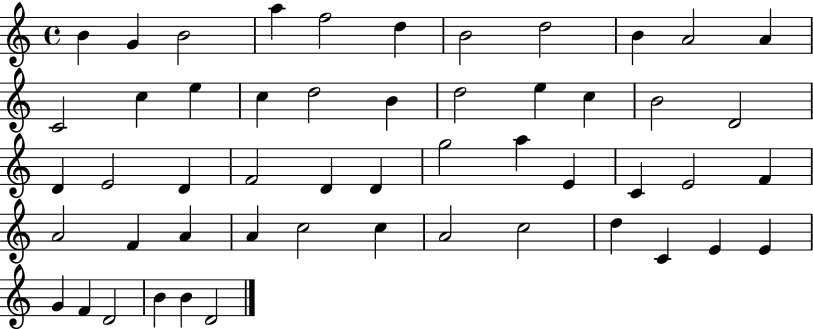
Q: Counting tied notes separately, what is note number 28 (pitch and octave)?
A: D4